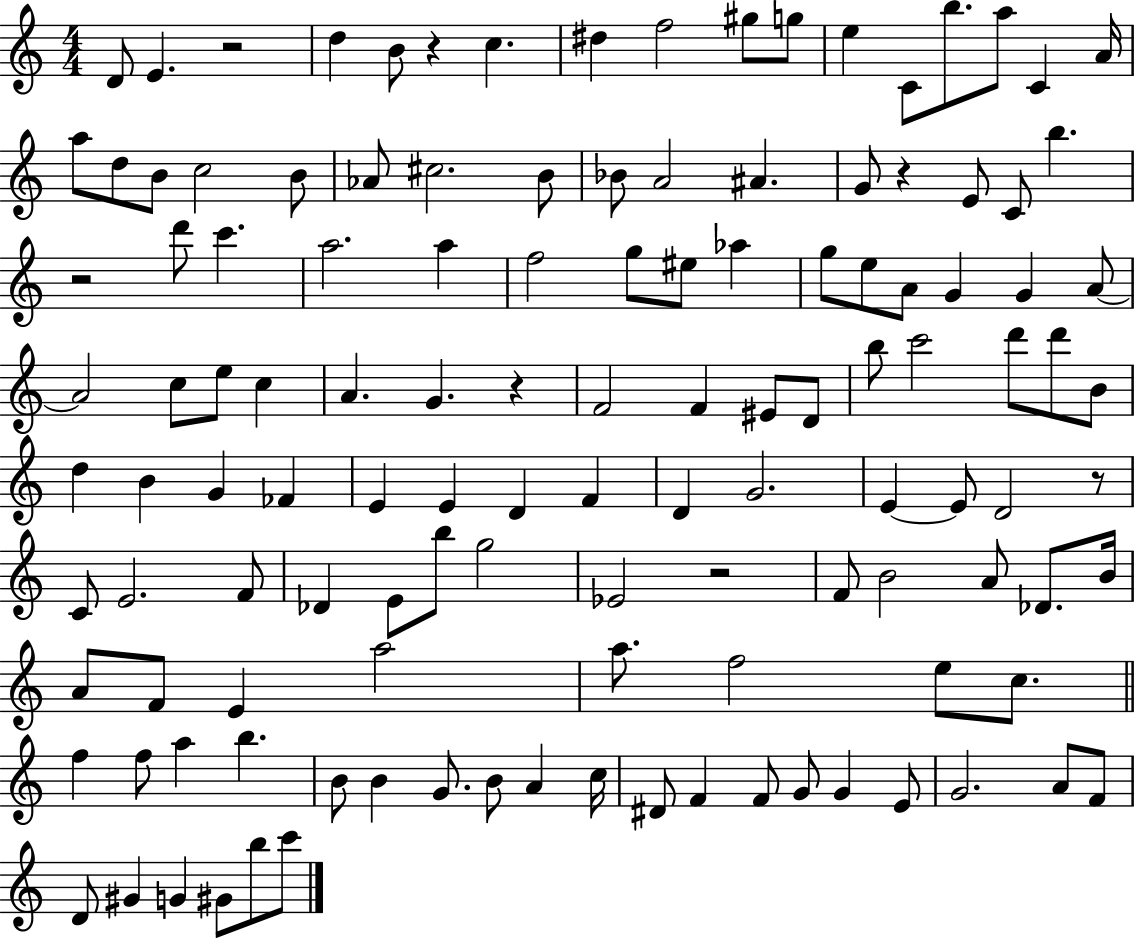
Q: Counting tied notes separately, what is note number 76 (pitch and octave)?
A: Db4